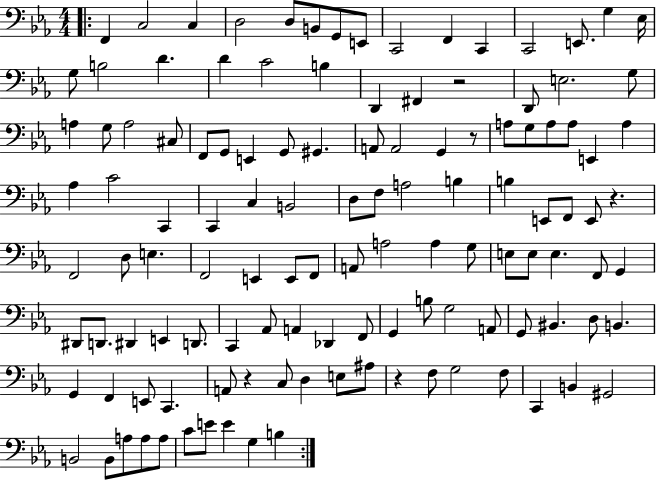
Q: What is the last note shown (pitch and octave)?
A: B3